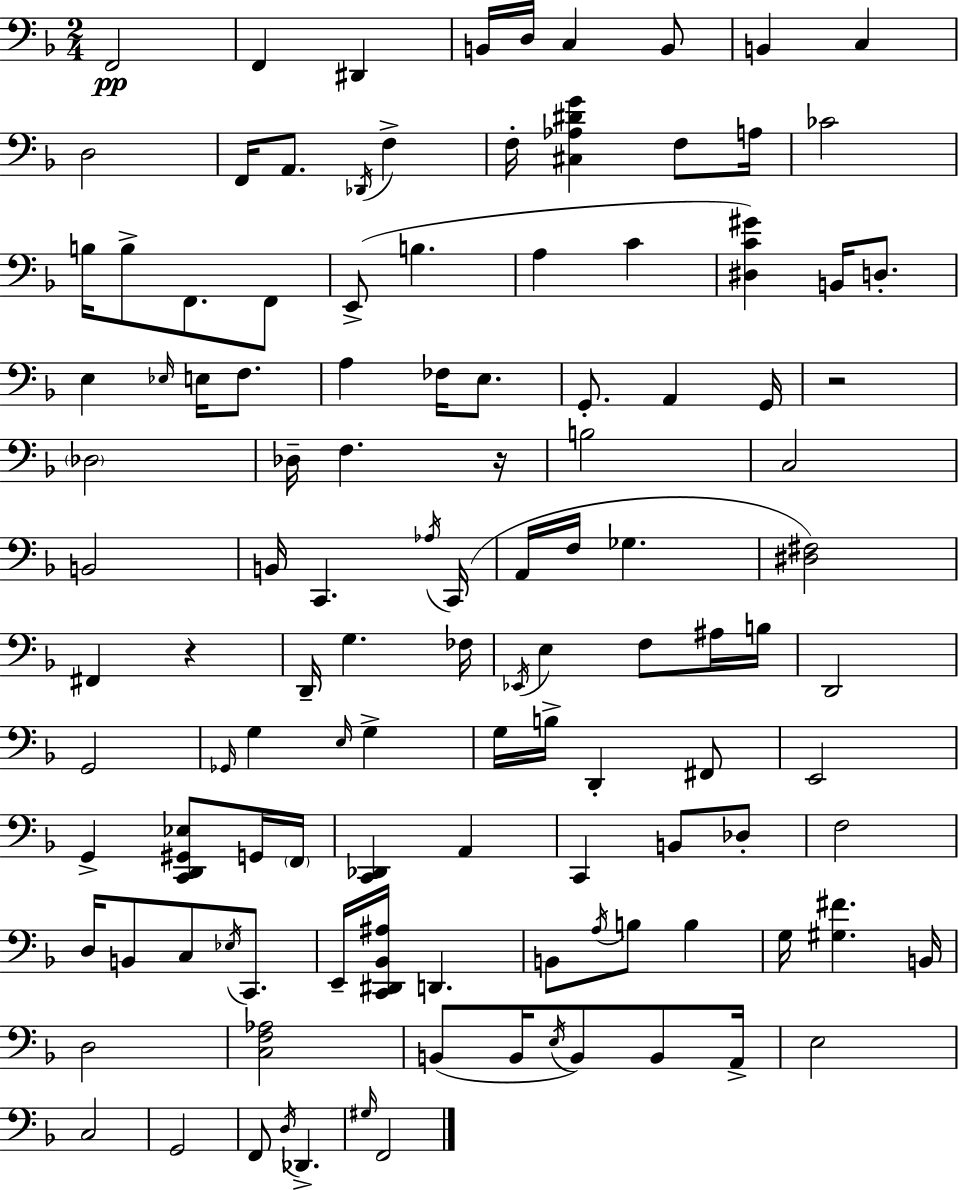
{
  \clef bass
  \numericTimeSignature
  \time 2/4
  \key f \major
  f,2\pp | f,4 dis,4 | b,16 d16 c4 b,8 | b,4 c4 | \break d2 | f,16 a,8. \acciaccatura { des,16 } f4-> | f16-. <cis aes dis' g'>4 f8 a16 | ces'2 | \break b16 b8-> f,8. f,8 | e,8->( b4. | a4 c'4 | <dis c' gis'>4) b,16 d8.-. | \break e4 \grace { ees16 } e16 f8. | a4 fes16 e8. | g,8.-. a,4 g,16 | r2 | \break \parenthesize des2 | des16-- f4. r16 | b2 | c2 | \break b,2 | b,16 c,4. \acciaccatura { aes16 } c,16( | a,16 f16 ges4. | <dis fis>2) | \break fis,4 r4 | d,16-- g4. fes16 | \acciaccatura { ees,16 } e4 f8 ais16 b16 | d,2 | \break g,2 | \grace { ges,16 } g4 \grace { e16 } g4-> | g16 b16-> d,4-. fis,8 | e,2 | \break g,4-> <c, d, gis, ees>8 g,16 \parenthesize f,16 | <c, des,>4 a,4 | c,4 b,8 des8-. | f2 | \break d16 b,8 c8 \acciaccatura { ees16 } c,8. | e,16-- <c, dis, bes, ais>16 d,4. | b,8 \acciaccatura { a16 } b8 b4 | g16 <gis fis'>4. b,16 | \break d2 | <c f aes>2 | b,8( b,16 \acciaccatura { e16 }) b,8 b,8 a,16-> | e2 | \break c2 | g,2 | f,8 \acciaccatura { d16 } des,4.-> | \grace { gis16 } f,2 | \break \bar "|."
}